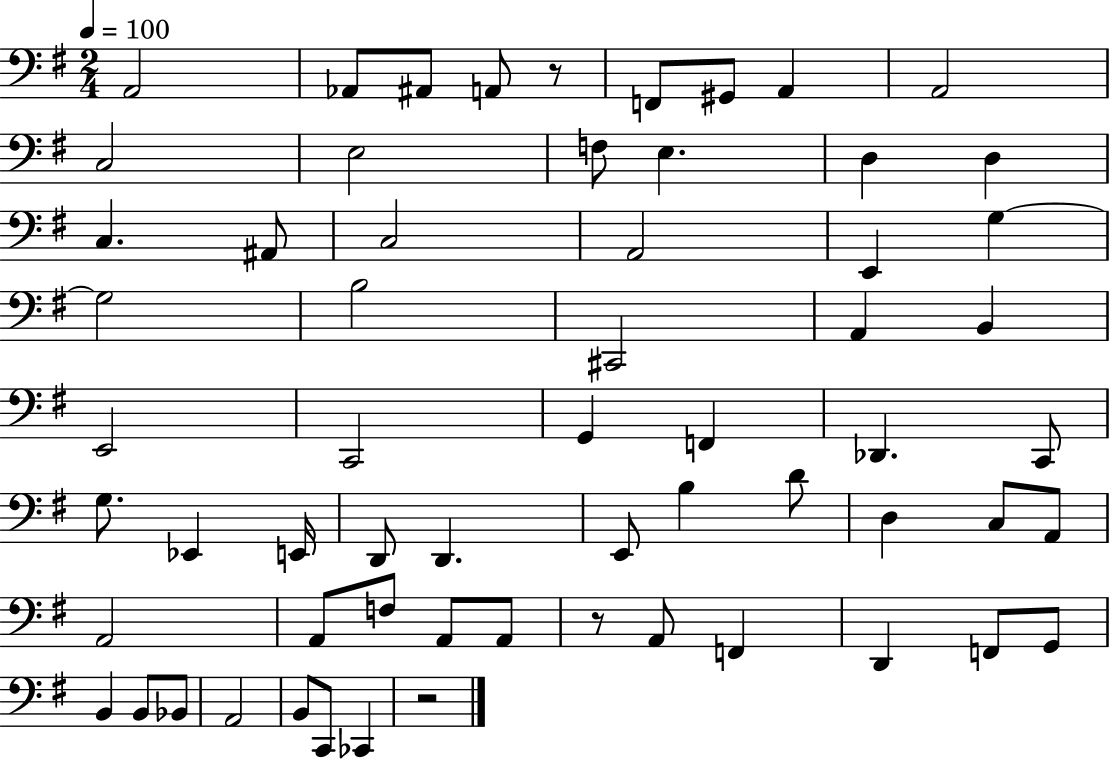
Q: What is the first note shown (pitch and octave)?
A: A2